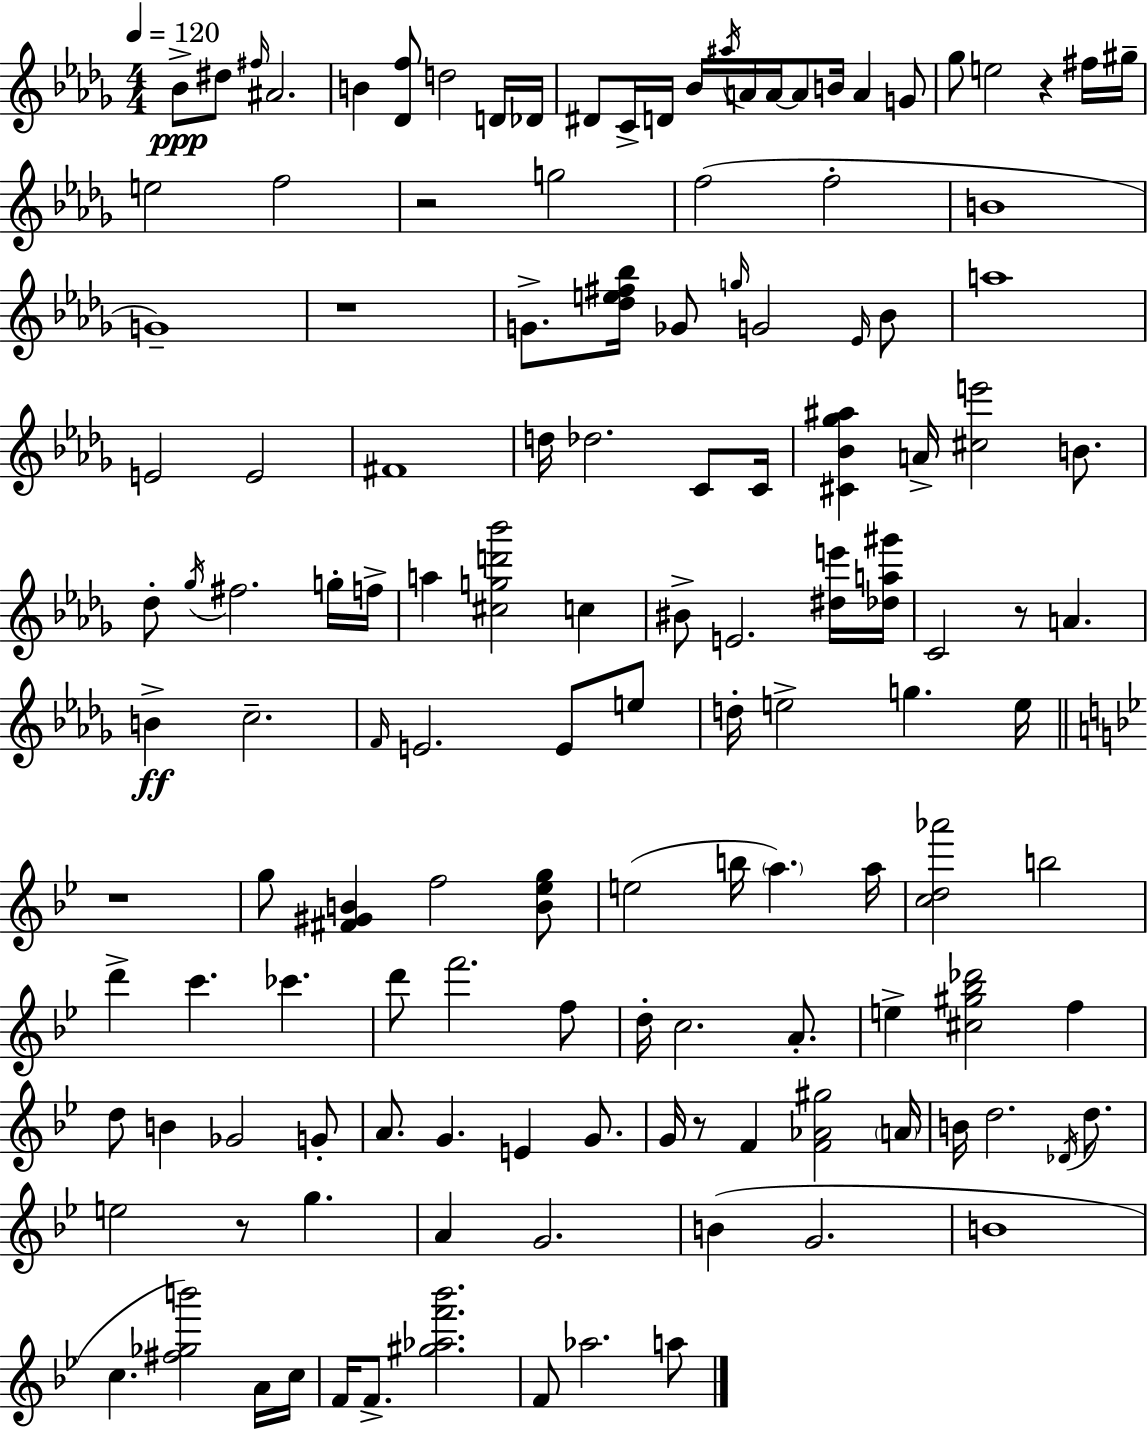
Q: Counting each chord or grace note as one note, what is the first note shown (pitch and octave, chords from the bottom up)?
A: Bb4